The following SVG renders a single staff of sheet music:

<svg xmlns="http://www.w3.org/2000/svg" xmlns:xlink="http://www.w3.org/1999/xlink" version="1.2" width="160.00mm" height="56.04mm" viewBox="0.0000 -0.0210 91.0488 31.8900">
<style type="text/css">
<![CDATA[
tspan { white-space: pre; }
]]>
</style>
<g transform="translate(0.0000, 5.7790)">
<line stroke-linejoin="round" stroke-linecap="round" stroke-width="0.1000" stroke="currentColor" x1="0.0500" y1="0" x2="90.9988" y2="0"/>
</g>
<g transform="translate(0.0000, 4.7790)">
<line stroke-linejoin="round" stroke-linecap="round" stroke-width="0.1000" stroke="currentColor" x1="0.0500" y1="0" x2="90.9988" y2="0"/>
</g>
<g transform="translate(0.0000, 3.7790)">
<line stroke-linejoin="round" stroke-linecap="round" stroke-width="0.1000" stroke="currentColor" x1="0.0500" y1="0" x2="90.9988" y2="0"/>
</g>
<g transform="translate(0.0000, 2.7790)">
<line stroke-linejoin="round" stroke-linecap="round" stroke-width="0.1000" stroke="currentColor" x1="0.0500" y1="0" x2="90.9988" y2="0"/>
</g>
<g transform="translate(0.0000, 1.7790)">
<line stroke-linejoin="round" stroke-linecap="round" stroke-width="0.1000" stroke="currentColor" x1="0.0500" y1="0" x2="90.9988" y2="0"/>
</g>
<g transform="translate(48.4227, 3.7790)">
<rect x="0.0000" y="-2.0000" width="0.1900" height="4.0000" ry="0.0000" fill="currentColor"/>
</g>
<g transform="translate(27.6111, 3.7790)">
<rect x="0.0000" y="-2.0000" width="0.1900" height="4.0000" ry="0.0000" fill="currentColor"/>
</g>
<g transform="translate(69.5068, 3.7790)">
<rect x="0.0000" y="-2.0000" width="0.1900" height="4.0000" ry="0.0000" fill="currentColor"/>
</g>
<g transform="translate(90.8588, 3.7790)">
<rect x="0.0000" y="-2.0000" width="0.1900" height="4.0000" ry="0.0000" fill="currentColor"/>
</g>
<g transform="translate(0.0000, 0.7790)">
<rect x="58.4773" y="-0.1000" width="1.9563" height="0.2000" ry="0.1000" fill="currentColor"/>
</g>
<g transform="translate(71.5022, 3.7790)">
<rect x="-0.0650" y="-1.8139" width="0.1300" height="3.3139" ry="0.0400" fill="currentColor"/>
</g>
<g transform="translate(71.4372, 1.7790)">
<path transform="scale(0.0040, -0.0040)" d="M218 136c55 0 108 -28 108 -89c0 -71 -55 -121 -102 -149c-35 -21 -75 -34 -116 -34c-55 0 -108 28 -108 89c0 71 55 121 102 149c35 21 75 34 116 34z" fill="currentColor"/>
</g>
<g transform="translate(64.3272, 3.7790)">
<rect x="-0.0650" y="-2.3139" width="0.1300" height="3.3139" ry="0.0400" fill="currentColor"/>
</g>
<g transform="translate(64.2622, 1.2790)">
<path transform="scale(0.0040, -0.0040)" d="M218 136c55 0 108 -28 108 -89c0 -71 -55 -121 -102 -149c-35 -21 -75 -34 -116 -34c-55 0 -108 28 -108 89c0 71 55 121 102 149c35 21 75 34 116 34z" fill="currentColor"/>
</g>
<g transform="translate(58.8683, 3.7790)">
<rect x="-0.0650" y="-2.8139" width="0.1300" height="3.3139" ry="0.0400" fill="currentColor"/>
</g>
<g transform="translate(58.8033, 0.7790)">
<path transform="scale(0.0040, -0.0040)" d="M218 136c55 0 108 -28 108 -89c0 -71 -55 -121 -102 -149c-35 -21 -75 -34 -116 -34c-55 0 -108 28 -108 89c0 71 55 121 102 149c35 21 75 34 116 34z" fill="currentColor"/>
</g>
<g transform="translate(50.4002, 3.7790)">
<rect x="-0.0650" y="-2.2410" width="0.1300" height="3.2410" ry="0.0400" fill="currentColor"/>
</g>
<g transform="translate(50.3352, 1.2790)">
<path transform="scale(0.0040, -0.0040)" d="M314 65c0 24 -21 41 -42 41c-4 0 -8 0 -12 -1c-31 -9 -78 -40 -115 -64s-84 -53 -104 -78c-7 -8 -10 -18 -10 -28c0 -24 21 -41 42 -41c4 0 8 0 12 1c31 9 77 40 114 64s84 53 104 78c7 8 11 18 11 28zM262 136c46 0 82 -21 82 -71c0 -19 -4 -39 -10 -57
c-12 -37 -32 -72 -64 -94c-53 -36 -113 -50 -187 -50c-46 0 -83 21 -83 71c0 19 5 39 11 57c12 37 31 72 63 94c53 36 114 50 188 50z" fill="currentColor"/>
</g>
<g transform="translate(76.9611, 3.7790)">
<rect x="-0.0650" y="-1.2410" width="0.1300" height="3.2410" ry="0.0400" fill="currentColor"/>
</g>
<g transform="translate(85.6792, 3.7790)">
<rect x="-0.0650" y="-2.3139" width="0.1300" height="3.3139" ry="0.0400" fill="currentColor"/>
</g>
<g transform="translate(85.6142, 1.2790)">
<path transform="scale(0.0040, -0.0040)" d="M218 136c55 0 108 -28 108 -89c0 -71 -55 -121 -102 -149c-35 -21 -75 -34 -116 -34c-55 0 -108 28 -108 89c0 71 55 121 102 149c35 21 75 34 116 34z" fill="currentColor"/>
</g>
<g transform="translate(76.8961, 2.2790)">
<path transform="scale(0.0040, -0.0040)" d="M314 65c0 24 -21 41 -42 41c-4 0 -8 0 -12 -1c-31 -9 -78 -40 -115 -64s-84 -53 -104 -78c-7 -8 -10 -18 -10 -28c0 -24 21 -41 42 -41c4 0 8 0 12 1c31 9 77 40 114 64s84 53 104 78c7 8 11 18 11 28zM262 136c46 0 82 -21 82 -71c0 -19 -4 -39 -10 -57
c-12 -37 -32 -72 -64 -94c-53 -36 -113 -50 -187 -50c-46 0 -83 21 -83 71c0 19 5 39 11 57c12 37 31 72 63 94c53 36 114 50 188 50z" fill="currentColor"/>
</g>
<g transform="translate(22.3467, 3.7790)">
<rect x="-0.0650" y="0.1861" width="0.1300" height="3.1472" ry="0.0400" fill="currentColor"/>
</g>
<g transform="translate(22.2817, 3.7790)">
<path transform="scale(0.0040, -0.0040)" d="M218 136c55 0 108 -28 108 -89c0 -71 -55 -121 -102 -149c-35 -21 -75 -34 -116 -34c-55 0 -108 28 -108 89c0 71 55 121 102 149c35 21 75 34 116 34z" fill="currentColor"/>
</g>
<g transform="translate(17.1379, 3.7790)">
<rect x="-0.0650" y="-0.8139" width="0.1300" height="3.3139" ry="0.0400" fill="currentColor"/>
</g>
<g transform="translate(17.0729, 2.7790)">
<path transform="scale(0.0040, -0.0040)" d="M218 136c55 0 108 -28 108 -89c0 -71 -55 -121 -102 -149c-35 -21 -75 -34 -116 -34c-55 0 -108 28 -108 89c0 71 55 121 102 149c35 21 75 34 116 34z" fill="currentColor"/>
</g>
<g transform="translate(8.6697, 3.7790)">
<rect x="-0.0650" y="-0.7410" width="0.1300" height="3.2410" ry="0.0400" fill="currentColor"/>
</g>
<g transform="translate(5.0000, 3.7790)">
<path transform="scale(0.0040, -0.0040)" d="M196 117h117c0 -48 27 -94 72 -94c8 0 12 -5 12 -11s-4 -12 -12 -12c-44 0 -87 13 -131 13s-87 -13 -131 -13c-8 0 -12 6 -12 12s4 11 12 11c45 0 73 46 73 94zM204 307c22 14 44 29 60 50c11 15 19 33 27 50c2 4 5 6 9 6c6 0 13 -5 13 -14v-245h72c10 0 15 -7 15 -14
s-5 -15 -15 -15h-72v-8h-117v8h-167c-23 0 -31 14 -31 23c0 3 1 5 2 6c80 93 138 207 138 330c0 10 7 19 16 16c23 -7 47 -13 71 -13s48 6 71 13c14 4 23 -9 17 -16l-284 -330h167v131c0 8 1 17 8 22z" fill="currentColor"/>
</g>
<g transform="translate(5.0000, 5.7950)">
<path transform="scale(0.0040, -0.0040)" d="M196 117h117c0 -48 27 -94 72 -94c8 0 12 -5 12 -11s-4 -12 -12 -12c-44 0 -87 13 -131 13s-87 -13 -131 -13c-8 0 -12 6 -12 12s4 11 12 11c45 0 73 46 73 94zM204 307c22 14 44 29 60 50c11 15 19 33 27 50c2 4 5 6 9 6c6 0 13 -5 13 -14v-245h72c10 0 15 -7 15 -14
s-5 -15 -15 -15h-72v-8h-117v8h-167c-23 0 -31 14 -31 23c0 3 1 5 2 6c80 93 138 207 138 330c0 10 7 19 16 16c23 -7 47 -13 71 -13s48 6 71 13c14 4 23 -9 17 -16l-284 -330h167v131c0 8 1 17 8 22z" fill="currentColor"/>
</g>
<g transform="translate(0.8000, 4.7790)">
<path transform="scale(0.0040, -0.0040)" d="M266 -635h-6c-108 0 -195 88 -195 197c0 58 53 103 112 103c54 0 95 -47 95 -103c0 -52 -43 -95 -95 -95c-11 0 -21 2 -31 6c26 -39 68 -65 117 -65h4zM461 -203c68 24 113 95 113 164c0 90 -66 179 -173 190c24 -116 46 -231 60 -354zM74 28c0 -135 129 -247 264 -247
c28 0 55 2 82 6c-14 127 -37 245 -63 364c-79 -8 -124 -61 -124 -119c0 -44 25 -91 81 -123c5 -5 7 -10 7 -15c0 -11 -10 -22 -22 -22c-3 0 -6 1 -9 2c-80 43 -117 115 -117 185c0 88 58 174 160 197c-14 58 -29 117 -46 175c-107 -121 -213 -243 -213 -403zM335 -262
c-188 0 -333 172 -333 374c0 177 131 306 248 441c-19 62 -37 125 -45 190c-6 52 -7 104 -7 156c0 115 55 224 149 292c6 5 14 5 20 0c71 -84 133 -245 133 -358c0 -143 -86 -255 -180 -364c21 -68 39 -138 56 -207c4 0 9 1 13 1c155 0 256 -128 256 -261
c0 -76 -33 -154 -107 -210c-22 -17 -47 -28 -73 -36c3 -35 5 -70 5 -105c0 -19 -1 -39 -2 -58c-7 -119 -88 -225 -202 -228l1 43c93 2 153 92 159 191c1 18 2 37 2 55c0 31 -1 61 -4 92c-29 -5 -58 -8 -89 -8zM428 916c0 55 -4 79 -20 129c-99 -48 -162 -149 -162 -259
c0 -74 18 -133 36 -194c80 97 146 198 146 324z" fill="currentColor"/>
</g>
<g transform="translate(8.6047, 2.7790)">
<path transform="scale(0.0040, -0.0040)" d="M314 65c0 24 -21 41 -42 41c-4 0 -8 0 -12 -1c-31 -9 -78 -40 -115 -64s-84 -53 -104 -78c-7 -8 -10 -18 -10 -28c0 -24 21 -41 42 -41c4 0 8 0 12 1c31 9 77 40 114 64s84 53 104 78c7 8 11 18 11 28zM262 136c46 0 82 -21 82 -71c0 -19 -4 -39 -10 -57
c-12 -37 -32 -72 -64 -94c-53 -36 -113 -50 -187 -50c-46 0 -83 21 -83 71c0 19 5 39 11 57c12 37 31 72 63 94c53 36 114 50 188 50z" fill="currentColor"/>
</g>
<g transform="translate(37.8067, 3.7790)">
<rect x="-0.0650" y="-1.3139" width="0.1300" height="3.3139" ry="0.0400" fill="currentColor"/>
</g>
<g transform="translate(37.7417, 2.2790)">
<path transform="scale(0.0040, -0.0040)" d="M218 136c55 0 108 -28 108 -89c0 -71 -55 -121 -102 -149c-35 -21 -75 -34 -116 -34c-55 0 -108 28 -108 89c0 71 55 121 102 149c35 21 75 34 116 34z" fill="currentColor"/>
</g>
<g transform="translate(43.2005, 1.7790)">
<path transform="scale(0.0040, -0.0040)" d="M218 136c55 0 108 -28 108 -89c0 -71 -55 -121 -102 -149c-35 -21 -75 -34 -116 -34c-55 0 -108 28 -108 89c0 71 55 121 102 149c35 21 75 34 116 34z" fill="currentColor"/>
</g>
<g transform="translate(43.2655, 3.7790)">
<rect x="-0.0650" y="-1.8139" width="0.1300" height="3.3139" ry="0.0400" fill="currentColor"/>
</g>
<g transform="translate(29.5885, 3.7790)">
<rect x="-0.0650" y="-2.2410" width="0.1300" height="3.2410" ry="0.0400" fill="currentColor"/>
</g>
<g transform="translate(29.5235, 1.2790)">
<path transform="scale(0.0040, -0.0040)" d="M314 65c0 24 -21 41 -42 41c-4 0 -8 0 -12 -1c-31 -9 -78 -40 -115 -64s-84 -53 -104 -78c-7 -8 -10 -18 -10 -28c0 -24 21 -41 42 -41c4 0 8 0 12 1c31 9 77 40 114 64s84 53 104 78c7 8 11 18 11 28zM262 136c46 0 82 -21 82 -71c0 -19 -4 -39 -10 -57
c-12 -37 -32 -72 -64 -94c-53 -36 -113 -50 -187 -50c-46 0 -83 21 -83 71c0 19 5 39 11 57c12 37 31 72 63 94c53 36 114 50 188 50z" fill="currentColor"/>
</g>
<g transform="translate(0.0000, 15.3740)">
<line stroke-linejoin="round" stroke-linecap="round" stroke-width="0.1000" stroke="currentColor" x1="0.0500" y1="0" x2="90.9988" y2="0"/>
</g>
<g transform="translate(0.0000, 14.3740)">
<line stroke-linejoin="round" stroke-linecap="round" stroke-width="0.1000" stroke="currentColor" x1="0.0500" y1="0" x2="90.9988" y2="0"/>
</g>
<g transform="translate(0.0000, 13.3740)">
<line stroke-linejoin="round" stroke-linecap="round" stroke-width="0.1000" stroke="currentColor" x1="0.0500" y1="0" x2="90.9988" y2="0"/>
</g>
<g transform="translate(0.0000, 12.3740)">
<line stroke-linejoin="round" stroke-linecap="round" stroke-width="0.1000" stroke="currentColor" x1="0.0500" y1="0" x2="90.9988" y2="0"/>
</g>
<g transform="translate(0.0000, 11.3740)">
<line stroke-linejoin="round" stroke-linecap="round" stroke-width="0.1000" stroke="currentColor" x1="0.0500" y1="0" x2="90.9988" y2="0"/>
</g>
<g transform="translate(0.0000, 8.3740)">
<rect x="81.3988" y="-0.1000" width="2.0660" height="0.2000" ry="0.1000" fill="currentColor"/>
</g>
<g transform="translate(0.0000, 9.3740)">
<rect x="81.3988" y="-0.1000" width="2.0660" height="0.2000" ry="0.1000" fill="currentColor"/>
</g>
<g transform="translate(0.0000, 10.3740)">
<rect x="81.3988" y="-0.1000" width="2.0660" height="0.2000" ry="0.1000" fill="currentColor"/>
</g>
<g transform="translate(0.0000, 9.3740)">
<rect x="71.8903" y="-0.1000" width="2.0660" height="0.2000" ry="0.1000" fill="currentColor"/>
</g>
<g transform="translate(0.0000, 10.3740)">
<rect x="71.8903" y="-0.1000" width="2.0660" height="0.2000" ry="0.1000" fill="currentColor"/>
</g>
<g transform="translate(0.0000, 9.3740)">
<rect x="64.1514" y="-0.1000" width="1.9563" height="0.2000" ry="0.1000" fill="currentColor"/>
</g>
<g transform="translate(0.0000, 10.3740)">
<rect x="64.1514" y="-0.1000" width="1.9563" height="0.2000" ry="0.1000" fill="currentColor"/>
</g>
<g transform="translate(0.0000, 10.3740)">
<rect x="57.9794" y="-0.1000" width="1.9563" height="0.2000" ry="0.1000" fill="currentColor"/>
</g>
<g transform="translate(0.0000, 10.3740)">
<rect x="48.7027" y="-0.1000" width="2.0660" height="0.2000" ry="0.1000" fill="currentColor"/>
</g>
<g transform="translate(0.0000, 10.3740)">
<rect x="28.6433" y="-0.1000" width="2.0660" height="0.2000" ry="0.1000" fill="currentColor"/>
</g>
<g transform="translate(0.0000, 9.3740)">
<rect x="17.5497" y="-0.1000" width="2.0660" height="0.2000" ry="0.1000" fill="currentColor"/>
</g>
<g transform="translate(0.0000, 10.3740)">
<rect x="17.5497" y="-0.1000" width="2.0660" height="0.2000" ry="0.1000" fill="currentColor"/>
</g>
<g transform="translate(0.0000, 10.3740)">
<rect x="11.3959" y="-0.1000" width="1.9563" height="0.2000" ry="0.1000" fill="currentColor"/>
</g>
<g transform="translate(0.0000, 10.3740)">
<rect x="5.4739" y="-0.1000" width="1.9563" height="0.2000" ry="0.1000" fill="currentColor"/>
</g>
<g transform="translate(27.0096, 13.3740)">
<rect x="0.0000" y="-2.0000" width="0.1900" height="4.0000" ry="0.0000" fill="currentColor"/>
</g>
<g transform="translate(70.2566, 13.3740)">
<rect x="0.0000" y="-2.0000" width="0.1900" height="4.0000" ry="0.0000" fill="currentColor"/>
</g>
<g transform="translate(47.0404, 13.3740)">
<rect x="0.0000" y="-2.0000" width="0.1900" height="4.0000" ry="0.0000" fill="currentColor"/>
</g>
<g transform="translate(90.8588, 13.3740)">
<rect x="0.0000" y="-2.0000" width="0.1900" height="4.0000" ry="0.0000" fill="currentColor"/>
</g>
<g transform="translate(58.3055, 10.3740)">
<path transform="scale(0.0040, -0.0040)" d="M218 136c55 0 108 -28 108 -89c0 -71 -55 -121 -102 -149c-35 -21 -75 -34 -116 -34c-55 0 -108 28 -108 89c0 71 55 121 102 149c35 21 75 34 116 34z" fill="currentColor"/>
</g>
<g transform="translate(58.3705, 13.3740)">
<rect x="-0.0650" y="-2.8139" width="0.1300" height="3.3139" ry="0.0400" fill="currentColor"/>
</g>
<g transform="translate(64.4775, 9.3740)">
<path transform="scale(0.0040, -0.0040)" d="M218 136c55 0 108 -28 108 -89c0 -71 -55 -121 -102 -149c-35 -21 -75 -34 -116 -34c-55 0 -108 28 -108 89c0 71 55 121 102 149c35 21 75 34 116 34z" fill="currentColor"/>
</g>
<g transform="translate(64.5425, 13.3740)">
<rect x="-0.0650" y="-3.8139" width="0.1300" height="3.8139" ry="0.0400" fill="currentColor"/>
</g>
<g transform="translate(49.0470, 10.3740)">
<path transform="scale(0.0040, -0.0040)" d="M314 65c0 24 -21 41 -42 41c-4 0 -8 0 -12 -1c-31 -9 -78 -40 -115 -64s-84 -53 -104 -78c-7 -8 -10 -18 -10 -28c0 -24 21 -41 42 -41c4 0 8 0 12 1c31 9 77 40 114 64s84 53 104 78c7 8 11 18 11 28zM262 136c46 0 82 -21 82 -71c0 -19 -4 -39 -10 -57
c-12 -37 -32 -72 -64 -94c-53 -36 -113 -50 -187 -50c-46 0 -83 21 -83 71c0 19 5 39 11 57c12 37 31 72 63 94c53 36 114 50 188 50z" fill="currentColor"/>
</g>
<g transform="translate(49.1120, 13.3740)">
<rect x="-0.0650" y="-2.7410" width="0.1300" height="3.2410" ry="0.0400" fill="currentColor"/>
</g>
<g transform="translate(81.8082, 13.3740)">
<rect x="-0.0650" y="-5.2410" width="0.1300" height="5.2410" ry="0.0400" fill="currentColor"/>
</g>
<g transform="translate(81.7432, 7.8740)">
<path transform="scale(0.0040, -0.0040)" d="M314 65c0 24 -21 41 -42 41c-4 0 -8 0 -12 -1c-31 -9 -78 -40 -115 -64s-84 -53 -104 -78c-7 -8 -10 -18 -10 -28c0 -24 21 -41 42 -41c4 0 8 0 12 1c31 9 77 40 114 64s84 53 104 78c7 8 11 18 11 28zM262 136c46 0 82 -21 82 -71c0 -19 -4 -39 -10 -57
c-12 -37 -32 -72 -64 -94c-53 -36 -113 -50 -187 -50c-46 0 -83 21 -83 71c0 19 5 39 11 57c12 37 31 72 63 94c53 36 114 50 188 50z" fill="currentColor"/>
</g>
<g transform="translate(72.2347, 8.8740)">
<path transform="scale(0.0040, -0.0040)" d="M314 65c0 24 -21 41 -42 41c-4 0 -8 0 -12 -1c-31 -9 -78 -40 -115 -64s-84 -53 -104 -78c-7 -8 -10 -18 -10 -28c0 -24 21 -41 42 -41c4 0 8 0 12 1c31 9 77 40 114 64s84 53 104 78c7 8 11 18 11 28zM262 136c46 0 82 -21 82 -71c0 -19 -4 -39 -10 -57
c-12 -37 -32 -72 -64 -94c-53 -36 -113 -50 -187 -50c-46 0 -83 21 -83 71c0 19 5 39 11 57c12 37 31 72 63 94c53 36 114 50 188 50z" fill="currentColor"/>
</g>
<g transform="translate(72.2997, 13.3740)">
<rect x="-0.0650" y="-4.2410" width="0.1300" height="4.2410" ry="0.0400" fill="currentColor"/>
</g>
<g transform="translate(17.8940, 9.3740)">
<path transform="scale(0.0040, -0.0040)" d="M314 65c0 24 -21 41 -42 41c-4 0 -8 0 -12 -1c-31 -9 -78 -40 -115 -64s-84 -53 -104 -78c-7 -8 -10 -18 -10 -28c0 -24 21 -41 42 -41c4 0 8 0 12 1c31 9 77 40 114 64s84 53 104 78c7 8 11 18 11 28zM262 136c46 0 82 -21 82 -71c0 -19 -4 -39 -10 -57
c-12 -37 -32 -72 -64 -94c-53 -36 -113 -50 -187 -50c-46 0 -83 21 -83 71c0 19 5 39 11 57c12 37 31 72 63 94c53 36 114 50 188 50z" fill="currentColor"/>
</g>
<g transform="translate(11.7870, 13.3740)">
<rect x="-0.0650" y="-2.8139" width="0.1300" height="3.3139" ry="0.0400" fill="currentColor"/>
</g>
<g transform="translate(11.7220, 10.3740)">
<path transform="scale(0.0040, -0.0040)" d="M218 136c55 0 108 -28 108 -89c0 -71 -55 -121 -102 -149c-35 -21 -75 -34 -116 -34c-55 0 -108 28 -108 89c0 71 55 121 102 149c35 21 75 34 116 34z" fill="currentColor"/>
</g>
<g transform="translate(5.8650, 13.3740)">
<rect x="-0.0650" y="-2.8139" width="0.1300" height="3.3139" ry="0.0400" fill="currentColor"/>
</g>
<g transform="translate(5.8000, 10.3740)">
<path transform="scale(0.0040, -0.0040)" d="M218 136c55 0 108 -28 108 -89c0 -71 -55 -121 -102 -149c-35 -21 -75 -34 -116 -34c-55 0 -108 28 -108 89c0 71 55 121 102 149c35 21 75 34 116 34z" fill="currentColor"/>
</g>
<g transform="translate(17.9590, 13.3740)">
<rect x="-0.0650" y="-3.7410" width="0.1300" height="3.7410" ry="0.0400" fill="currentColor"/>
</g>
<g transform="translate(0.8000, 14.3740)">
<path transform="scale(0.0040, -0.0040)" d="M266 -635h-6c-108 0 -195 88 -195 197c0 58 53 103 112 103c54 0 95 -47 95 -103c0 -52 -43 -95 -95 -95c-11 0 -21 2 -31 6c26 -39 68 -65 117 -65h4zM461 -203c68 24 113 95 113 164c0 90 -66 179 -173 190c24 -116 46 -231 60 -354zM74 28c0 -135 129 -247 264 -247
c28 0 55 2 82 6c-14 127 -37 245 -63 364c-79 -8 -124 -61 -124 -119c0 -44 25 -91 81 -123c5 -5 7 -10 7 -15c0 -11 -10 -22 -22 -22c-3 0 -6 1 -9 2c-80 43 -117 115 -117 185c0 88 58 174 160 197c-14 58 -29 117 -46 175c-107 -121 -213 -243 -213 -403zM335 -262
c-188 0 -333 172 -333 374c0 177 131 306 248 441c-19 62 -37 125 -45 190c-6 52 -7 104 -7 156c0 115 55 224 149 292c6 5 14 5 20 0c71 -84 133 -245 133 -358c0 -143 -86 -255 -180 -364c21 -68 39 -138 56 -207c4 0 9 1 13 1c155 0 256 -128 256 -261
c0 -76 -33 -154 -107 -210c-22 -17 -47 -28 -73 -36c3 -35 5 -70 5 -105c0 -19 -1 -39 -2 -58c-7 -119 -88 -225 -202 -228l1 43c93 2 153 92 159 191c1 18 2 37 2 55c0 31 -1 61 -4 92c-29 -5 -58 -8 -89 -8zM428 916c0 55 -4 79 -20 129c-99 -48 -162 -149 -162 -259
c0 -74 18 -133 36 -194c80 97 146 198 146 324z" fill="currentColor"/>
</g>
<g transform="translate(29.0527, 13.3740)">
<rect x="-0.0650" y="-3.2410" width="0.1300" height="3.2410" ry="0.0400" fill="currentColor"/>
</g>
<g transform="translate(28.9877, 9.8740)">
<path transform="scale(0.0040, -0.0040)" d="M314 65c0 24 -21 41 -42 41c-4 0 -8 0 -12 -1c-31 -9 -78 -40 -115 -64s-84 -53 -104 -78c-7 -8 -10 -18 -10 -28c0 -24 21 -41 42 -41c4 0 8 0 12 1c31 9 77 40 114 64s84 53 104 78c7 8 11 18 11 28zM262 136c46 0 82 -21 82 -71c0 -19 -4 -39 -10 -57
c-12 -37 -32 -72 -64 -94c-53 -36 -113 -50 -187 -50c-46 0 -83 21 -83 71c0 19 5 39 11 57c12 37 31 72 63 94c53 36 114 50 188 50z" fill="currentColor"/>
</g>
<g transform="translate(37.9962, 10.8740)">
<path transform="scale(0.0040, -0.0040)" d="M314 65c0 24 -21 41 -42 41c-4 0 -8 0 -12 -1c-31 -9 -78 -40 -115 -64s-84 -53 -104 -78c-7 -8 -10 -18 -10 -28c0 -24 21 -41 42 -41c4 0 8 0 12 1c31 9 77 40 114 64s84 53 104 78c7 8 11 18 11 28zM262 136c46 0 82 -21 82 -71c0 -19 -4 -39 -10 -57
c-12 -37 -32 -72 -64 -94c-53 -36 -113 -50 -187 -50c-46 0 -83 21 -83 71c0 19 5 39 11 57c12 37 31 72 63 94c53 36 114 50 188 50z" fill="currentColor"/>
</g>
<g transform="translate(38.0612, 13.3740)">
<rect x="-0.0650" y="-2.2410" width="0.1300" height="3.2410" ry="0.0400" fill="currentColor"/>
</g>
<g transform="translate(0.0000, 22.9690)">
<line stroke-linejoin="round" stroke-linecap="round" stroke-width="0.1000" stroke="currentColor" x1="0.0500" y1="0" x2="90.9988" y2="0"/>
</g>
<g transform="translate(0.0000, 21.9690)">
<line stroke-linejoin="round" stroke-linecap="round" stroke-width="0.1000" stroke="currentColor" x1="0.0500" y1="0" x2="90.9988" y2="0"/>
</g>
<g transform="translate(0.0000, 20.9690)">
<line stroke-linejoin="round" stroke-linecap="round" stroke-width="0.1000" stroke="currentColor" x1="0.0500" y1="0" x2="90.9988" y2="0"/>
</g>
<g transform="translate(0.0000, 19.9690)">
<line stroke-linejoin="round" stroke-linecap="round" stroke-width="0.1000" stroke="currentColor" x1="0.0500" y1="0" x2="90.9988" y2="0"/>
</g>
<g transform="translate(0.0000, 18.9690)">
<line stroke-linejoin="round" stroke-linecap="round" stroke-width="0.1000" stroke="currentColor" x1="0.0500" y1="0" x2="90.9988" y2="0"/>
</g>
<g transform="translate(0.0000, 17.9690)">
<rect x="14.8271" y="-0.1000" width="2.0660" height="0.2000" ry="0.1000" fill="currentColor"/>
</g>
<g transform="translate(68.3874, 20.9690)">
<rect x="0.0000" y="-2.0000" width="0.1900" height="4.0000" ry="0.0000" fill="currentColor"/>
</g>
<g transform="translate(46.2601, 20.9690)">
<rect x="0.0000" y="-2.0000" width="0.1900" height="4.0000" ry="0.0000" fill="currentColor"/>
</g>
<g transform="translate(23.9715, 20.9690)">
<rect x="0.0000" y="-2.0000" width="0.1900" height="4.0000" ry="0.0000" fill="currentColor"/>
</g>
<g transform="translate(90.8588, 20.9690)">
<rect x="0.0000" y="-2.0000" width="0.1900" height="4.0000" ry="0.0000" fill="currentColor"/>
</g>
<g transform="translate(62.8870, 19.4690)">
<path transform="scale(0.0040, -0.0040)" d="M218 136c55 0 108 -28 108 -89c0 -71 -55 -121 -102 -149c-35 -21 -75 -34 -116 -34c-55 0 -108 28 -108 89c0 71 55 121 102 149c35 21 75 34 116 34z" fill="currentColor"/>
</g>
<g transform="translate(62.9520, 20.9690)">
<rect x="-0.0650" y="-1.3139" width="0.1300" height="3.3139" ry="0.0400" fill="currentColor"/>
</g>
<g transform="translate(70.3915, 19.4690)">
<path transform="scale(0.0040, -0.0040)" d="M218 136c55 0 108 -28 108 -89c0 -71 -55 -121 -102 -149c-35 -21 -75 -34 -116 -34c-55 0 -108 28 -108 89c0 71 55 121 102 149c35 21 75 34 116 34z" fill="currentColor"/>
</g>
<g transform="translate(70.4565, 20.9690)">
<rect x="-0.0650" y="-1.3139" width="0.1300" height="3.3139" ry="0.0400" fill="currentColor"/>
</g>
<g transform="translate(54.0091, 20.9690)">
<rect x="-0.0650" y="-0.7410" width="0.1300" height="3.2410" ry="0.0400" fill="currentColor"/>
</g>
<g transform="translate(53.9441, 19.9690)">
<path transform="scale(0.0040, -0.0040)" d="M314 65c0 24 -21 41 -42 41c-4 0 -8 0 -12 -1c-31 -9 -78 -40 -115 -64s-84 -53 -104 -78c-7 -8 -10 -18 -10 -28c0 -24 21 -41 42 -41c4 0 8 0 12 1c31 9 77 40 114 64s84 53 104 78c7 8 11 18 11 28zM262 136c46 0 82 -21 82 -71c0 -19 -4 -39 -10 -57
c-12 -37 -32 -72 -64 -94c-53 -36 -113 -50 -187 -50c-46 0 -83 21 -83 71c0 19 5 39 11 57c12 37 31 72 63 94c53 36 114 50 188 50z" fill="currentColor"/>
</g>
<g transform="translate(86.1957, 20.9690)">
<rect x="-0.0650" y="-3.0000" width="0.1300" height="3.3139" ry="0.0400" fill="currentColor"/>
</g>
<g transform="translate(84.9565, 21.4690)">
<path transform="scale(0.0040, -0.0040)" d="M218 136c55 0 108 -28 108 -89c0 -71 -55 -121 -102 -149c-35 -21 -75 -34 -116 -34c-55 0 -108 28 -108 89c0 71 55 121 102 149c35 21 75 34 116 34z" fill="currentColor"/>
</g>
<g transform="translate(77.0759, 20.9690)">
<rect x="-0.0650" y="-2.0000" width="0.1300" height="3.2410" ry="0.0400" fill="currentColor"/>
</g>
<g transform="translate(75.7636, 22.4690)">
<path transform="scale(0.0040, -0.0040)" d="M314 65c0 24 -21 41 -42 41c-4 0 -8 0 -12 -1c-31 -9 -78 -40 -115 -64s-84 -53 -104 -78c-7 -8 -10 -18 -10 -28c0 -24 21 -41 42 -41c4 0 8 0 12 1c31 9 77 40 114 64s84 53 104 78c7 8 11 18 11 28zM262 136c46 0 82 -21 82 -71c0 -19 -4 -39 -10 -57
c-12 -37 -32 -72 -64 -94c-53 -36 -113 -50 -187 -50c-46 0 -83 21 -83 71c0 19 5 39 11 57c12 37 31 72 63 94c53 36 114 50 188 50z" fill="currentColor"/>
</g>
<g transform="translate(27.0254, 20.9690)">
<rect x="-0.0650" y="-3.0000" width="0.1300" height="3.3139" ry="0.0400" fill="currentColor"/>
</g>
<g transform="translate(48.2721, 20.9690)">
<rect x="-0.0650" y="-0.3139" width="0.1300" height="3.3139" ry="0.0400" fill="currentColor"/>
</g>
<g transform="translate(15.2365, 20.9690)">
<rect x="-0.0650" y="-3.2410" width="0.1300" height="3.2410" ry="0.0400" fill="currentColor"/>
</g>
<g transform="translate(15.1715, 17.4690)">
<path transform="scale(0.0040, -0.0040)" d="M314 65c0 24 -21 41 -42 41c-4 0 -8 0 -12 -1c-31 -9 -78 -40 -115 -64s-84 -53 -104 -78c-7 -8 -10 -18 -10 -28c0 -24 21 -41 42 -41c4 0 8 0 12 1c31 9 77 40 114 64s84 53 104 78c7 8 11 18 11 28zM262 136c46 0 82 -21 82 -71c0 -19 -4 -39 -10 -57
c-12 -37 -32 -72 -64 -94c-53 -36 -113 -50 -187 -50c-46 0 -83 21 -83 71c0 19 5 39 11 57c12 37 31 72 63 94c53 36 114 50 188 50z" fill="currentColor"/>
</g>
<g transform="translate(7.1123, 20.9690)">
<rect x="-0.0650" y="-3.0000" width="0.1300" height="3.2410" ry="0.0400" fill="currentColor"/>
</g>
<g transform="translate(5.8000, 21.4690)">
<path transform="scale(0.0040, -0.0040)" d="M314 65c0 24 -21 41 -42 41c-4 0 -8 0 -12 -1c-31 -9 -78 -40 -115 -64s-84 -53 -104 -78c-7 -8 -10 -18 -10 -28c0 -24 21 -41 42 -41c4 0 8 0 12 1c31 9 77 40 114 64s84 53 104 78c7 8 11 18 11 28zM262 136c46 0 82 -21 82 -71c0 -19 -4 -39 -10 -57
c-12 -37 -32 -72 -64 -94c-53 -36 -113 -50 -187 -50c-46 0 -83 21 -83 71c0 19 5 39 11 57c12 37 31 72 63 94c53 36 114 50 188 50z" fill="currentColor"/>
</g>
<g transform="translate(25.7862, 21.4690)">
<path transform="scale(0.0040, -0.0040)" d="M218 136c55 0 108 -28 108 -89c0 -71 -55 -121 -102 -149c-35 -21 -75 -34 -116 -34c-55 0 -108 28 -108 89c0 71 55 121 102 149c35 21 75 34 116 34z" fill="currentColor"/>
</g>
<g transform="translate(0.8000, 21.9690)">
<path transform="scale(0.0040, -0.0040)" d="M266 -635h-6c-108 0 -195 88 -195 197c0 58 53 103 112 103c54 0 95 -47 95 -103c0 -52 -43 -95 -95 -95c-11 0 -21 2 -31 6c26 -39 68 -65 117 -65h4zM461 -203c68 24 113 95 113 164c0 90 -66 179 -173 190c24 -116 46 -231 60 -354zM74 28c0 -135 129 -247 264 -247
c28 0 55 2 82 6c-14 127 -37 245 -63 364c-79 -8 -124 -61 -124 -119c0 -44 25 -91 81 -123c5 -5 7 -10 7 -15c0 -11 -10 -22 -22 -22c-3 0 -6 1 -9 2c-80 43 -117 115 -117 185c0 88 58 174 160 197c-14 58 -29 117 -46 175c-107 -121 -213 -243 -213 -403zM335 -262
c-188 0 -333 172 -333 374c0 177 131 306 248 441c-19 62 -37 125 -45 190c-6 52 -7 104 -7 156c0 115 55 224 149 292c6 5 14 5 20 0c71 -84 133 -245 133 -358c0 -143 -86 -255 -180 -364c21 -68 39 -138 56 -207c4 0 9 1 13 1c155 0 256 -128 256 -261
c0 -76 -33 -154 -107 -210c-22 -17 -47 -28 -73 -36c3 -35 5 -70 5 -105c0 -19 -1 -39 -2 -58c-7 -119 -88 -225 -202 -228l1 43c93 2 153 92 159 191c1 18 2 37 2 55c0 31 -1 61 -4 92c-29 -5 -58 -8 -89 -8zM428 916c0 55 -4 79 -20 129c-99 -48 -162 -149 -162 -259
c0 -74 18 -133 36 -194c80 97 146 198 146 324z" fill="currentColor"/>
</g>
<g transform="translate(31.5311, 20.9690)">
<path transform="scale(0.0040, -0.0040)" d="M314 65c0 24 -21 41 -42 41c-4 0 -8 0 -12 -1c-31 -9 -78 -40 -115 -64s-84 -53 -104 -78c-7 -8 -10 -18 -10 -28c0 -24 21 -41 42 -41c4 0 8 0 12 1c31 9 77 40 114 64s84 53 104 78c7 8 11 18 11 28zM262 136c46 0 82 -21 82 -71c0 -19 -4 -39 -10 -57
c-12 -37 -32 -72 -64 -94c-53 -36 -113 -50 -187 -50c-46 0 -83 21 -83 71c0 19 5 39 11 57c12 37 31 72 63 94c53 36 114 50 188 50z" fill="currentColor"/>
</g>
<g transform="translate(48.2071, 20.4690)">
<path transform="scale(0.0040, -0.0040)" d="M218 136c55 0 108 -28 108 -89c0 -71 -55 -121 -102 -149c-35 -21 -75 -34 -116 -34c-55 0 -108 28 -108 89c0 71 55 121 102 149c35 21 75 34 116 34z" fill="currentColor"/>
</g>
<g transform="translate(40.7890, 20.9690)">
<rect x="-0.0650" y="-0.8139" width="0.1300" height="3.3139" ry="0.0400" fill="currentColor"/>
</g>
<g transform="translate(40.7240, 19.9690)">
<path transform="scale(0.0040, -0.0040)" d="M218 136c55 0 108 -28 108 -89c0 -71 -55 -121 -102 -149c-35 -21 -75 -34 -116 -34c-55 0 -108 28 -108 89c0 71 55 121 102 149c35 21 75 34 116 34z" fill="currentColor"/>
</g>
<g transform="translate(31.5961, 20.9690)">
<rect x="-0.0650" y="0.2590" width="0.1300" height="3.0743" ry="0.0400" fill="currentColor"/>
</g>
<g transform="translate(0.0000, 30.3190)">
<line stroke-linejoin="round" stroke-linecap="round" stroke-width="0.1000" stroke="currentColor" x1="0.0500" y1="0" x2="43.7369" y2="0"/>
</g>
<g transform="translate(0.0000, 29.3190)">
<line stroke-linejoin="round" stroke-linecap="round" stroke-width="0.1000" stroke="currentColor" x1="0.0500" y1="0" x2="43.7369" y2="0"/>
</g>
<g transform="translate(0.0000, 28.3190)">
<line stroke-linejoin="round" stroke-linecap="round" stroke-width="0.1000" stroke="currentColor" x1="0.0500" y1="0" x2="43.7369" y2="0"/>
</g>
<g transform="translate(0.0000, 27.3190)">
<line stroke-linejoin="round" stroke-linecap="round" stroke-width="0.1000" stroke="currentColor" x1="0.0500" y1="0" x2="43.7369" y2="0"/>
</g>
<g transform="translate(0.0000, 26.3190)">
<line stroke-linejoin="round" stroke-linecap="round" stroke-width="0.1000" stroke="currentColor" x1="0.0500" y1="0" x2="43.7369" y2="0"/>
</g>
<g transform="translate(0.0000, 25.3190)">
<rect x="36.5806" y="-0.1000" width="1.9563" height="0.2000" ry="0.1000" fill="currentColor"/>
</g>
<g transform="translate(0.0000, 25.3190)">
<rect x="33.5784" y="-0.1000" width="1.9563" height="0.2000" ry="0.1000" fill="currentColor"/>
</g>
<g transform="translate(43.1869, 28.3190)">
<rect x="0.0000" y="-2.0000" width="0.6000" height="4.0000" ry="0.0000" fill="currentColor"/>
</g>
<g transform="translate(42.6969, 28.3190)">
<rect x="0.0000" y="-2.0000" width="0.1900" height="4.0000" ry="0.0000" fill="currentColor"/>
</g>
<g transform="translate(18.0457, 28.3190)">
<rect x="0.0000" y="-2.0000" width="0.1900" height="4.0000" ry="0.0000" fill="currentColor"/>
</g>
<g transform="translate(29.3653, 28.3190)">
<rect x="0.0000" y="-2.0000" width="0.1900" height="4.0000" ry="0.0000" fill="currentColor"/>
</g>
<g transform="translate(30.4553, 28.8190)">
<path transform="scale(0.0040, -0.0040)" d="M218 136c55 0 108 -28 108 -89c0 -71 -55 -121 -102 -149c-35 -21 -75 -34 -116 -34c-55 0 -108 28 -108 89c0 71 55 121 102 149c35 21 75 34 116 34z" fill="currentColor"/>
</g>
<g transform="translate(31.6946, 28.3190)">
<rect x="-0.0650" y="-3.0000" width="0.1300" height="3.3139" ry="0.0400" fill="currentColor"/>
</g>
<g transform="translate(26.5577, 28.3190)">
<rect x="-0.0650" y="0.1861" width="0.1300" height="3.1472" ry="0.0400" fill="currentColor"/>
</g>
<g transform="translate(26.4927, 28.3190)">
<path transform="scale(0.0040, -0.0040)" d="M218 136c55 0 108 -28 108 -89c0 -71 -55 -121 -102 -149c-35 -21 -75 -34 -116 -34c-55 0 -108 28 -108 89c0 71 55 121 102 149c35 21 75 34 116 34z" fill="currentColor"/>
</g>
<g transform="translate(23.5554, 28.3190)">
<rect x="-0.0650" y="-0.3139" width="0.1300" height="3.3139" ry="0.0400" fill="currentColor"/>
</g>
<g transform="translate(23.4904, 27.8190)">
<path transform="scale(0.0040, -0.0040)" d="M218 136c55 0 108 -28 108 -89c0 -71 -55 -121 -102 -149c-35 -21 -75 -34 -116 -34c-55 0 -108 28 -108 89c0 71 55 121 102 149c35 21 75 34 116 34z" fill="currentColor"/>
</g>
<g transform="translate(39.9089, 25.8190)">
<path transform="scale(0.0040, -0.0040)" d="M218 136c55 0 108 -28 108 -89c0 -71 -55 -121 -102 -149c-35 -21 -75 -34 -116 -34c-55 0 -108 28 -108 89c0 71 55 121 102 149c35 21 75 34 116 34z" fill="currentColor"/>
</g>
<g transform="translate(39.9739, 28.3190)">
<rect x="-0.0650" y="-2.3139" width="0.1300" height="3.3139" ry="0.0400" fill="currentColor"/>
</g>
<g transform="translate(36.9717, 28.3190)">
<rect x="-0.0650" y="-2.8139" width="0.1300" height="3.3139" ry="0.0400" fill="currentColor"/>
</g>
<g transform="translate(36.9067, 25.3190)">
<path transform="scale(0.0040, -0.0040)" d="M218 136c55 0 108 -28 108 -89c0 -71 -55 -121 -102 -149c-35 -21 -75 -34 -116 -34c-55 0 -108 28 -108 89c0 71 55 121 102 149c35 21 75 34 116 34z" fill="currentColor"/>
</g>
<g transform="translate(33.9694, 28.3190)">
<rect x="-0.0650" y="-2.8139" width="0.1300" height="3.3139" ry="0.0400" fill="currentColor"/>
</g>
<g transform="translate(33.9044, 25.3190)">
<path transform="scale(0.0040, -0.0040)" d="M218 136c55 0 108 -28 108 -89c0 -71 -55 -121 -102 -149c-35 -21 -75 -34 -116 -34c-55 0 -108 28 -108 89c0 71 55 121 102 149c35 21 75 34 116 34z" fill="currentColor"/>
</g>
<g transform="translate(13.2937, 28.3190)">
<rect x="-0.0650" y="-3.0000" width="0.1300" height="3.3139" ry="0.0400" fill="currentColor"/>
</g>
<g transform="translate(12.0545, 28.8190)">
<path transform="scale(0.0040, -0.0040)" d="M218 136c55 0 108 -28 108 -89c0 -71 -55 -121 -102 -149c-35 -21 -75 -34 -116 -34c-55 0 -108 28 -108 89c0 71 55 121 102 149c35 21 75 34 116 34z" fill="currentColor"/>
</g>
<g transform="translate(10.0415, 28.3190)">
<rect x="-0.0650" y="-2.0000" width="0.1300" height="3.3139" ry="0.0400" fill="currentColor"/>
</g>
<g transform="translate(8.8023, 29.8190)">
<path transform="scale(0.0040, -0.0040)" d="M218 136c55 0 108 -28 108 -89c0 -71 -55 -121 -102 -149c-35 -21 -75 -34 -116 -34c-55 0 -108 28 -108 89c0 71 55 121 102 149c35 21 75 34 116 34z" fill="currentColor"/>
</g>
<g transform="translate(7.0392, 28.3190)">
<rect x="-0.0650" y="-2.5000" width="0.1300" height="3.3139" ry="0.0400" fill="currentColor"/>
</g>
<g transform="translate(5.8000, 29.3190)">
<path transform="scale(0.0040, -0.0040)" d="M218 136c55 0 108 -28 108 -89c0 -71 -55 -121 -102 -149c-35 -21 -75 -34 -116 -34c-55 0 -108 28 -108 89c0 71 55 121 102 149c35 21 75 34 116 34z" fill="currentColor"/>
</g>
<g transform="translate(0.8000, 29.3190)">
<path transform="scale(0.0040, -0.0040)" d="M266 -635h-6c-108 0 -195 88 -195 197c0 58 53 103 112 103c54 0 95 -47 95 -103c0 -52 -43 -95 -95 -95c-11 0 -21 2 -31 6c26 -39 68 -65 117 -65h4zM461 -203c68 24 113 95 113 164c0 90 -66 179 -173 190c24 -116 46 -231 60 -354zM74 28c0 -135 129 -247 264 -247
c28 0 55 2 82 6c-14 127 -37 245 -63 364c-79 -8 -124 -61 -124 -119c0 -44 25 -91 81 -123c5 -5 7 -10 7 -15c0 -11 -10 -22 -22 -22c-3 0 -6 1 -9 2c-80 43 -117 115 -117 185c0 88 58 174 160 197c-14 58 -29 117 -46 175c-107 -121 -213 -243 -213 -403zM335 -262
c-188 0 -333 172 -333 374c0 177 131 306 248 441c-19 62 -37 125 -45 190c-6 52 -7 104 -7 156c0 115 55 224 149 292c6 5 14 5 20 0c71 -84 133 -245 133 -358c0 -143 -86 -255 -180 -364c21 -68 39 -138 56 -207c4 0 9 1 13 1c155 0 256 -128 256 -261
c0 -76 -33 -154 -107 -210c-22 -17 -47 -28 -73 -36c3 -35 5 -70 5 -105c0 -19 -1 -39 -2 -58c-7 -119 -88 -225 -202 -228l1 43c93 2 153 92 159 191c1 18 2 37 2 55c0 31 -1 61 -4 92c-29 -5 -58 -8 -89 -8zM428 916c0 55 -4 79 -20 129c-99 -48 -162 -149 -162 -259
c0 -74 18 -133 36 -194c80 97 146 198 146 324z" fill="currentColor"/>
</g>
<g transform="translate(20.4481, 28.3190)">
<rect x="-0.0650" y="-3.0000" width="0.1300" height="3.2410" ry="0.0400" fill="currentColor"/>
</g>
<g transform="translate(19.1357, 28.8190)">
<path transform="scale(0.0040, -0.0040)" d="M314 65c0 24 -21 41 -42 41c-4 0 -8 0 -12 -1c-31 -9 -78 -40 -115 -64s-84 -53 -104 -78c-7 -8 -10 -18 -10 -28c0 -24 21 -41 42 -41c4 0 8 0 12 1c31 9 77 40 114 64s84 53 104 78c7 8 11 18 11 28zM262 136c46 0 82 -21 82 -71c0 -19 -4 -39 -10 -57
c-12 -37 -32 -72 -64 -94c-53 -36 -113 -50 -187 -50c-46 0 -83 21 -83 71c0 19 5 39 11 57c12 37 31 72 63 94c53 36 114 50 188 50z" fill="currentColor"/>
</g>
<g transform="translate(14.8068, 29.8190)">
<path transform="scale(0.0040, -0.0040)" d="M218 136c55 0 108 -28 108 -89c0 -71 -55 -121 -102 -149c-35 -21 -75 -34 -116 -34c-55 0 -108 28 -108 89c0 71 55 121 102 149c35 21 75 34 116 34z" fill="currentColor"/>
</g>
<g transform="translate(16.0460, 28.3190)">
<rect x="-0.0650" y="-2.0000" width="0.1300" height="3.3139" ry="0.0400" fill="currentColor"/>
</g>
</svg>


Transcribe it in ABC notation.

X:1
T:
M:4/4
L:1/8
K:C
d4 d2 B2 | g4 e2 f2 | g4 a2 g2 | f2 e4 g2 |
a2 a2 c'4 | b4 g4 | a4 a2 c'2 | d'4 f'4 |
A4 b4 | A2 B4 d2 | c2 d4 e2 | e2 F4 A2 |
G2 F2 A2 F2 | A4 c2 B2 | A2 a2 a2 g2 |]